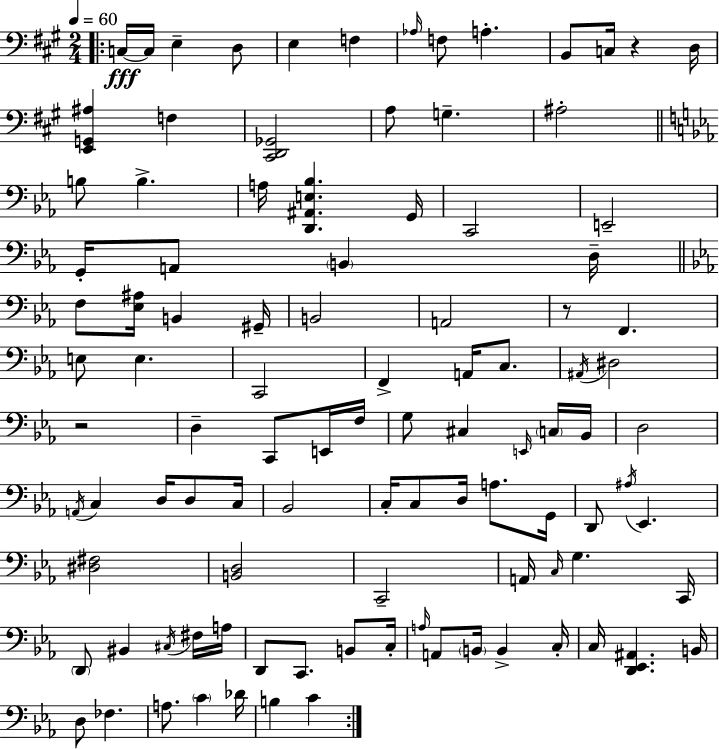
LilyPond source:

{
  \clef bass
  \numericTimeSignature
  \time 2/4
  \key a \major
  \tempo 4 = 60
  \repeat volta 2 { \bar ".|:" c16~\fff c16 e4-- d8 | e4 f4 | \grace { aes16 } f8 a4.-. | b,8 c16 r4 d16 | \break <e, g, ais>4 f4 | <cis, d, ges,>2 | a8 g4.-- | ais2-. | \break \bar "||" \break \key c \minor b8 b4.-> | a16 <d, ais, e bes>4. g,16 | c,2 | e,2-- | \break g,16-. a,8 \parenthesize b,4 d16-- | \bar "||" \break \key ees \major f8 <ees ais>16 b,4 gis,16-- | b,2 | a,2 | r8 f,4. | \break e8 e4. | c,2 | f,4-> a,16 c8. | \acciaccatura { ais,16 } dis2 | \break r2 | d4-- c,8 e,16 f16 | g8 cis4 \grace { e,16 } \parenthesize c16 bes,16 | d2 | \break \acciaccatura { a,16 } c4 d16 d8 c16 | bes,2 | c16-. c8 d16 a8. g,16 | d,8 \acciaccatura { ais16 } ees,4. | \break <dis fis>2 | <b, d>2 | c,2-- | a,16 \grace { c16 } g4. c,16 | \break \parenthesize d,8 bis,4 \acciaccatura { cis16 } fis16 a16 | d,8 c,8. b,8 c16-. | \grace { a16 } a,8 \parenthesize b,16 b,4-> c16-. | c16 <d, ees, ais,>4. b,16 | \break d8 fes4. | a8. \parenthesize c'4 des'16 | b4 c'4 | }
}